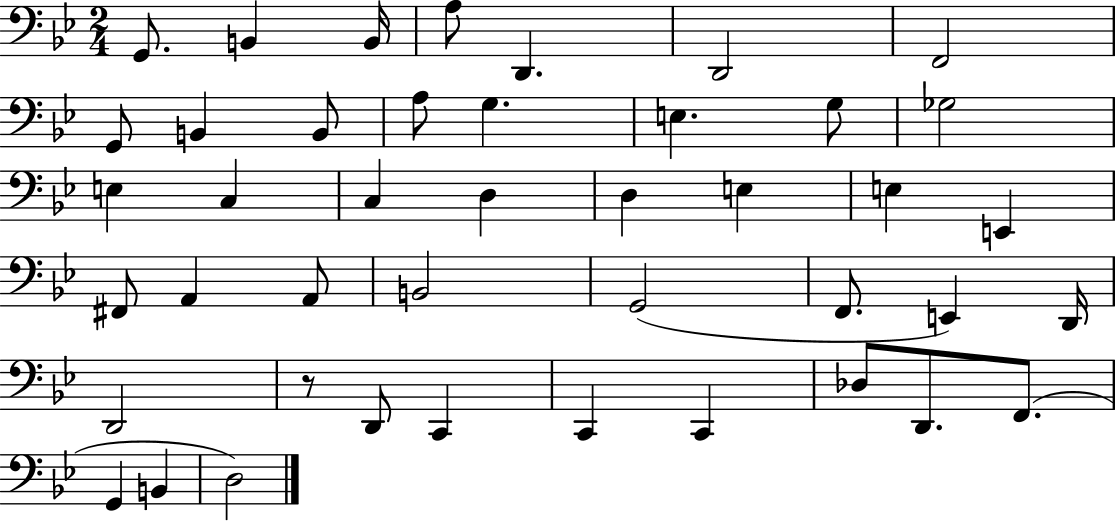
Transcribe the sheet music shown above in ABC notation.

X:1
T:
M:2/4
L:1/8
K:Bb clef=bass
G,,3/2 =B,,2 =B,,/2 | A, D,,3 | D,,4 | F,,4 |
G,, =B,,2 =B,, | A, G,3 | =E,3 G, | _G,4 |
=E,2 C,2 | C,2 D,2 | D,2 =E,2 | =E,2 =E,,2 |
^F,, A,,2 A,, | =B,,4 | (G,,4 | F,,3/2 =E,,2) D,,/2 |
D,,4 | z D,, C,,2 | C,,2 C,,2 | _D, =D,,3/2 (F,,3/2 |
G,,2 =B,,2 | D,4) |]